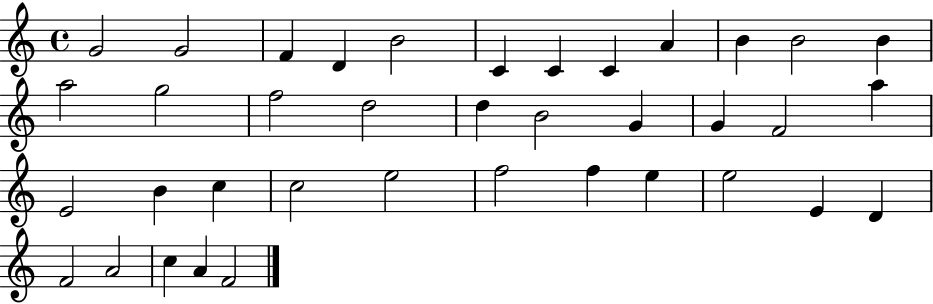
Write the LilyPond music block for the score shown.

{
  \clef treble
  \time 4/4
  \defaultTimeSignature
  \key c \major
  g'2 g'2 | f'4 d'4 b'2 | c'4 c'4 c'4 a'4 | b'4 b'2 b'4 | \break a''2 g''2 | f''2 d''2 | d''4 b'2 g'4 | g'4 f'2 a''4 | \break e'2 b'4 c''4 | c''2 e''2 | f''2 f''4 e''4 | e''2 e'4 d'4 | \break f'2 a'2 | c''4 a'4 f'2 | \bar "|."
}